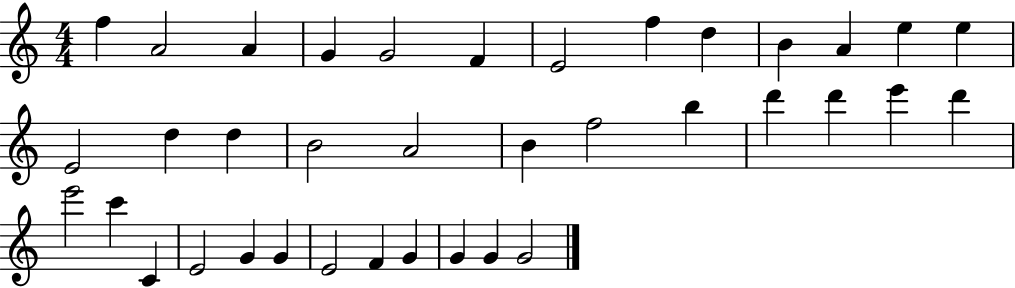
F5/q A4/h A4/q G4/q G4/h F4/q E4/h F5/q D5/q B4/q A4/q E5/q E5/q E4/h D5/q D5/q B4/h A4/h B4/q F5/h B5/q D6/q D6/q E6/q D6/q E6/h C6/q C4/q E4/h G4/q G4/q E4/h F4/q G4/q G4/q G4/q G4/h